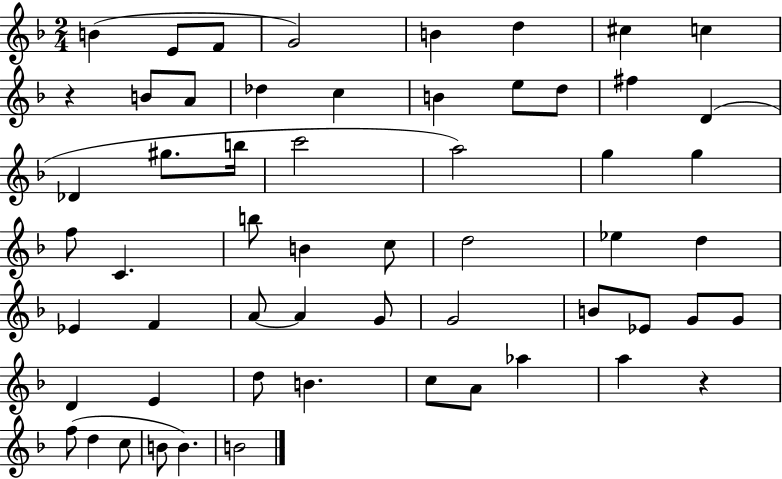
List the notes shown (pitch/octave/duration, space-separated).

B4/q E4/e F4/e G4/h B4/q D5/q C#5/q C5/q R/q B4/e A4/e Db5/q C5/q B4/q E5/e D5/e F#5/q D4/q Db4/q G#5/e. B5/s C6/h A5/h G5/q G5/q F5/e C4/q. B5/e B4/q C5/e D5/h Eb5/q D5/q Eb4/q F4/q A4/e A4/q G4/e G4/h B4/e Eb4/e G4/e G4/e D4/q E4/q D5/e B4/q. C5/e A4/e Ab5/q A5/q R/q F5/e D5/q C5/e B4/e B4/q. B4/h